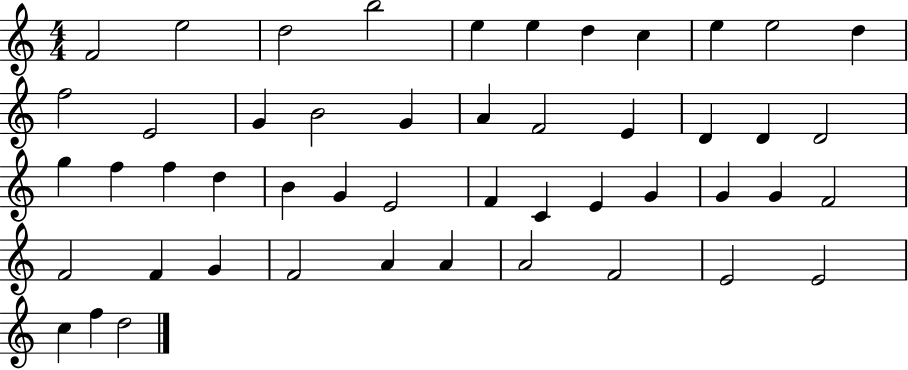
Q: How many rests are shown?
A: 0